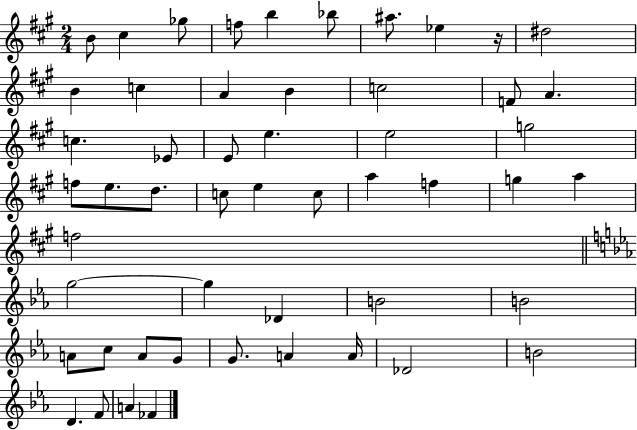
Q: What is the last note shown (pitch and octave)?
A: Fb4